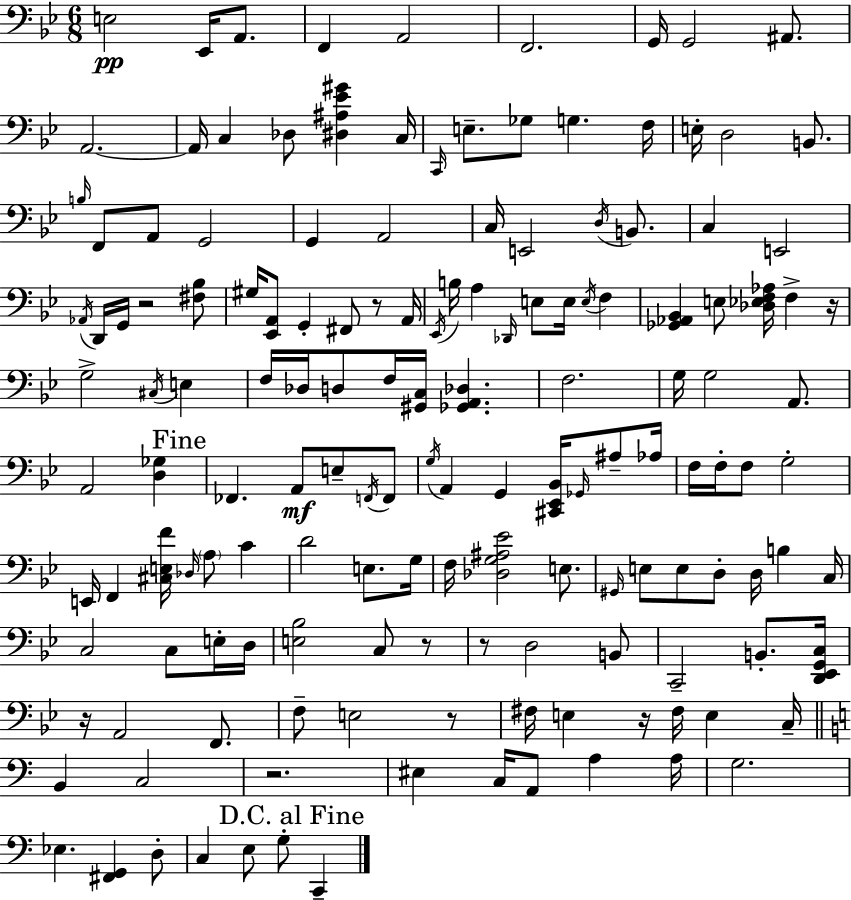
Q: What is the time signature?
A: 6/8